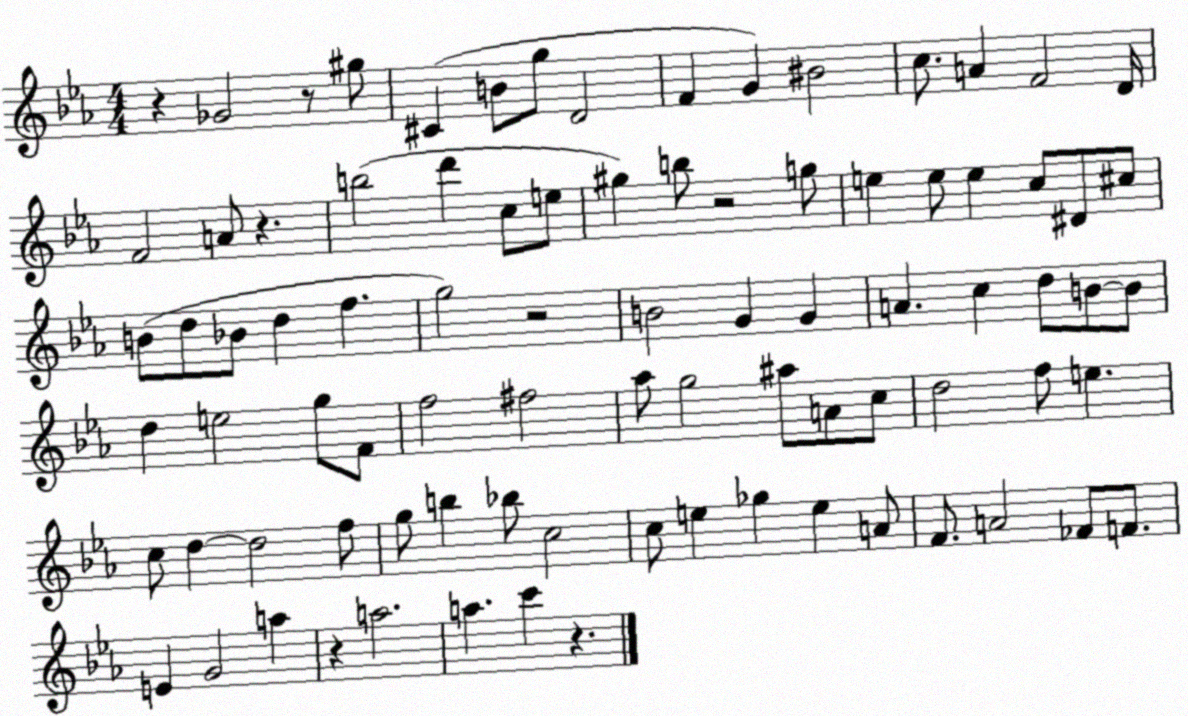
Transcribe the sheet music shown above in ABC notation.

X:1
T:
M:4/4
L:1/8
K:Eb
z2 _G4 z ^g | (^C2 =B g D4 | F2 G2) ^B4 | c3/2 =A2 F4 D/2 |
F4 =A z3 | (=b4 d'2 c =e | ^g2) =b z4 =g | =e2 =e =e2 c ^D ^c |
(=B d _B d2 f3 | g4) z4 | =B4 G2 G2 | =A3 c2 d =B- =B |
d2 =e4 g F | f4 ^f4 | a g4 ^a =A c | d4 f =e3 |
c d2- d4 f | g =b2 _b c4 | c =e2 _g2 =e2 =A | F3/2 =A4 _F =F3/2 |
=E2 G4 =a2 | z2 =a6 | =a3 c'2 z3 |]